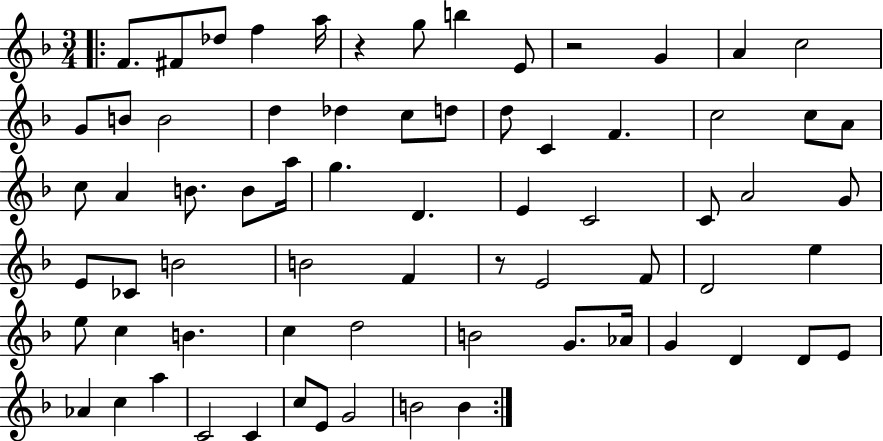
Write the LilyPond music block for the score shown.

{
  \clef treble
  \numericTimeSignature
  \time 3/4
  \key f \major
  \repeat volta 2 { \bar ".|:" f'8. fis'8 des''8 f''4 a''16 | r4 g''8 b''4 e'8 | r2 g'4 | a'4 c''2 | \break g'8 b'8 b'2 | d''4 des''4 c''8 d''8 | d''8 c'4 f'4. | c''2 c''8 a'8 | \break c''8 a'4 b'8. b'8 a''16 | g''4. d'4. | e'4 c'2 | c'8 a'2 g'8 | \break e'8 ces'8 b'2 | b'2 f'4 | r8 e'2 f'8 | d'2 e''4 | \break e''8 c''4 b'4. | c''4 d''2 | b'2 g'8. aes'16 | g'4 d'4 d'8 e'8 | \break aes'4 c''4 a''4 | c'2 c'4 | c''8 e'8 g'2 | b'2 b'4 | \break }
}